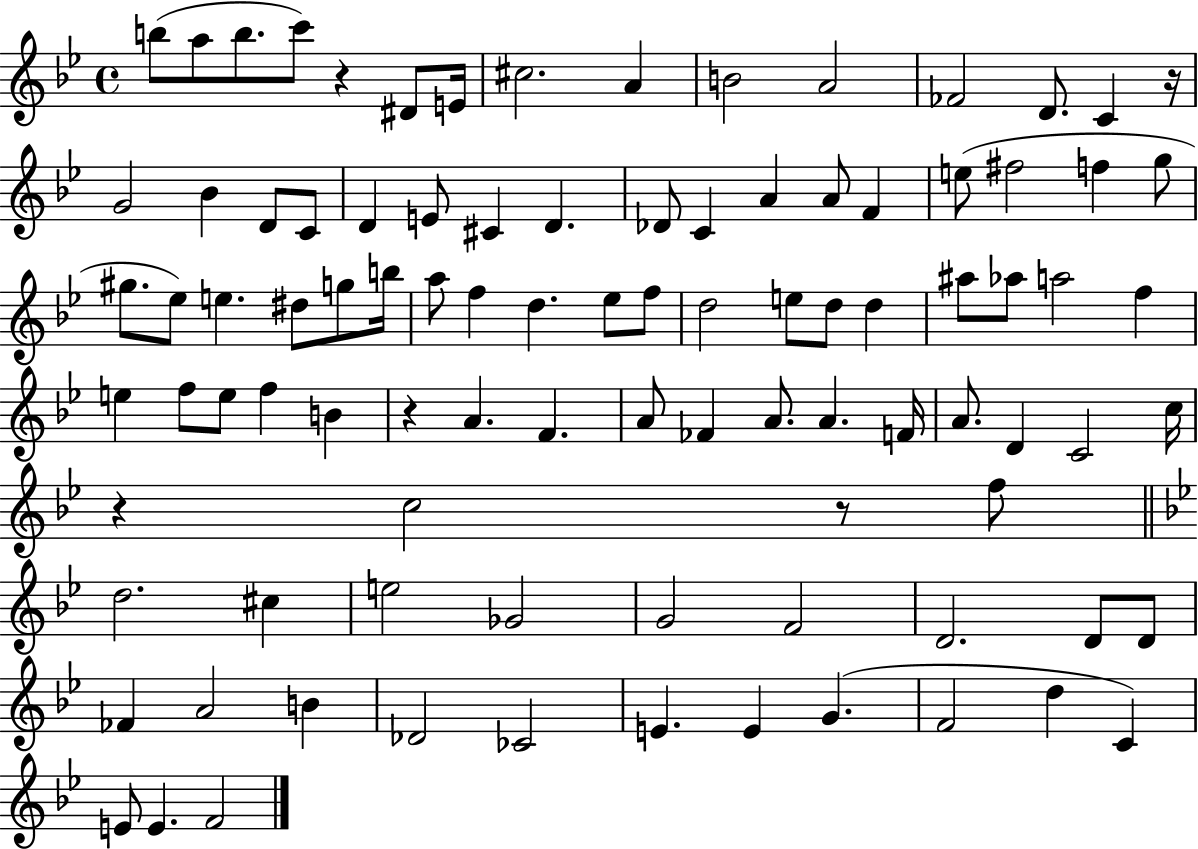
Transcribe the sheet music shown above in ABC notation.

X:1
T:
M:C
L:1/8
K:Bb
(=b a =b3/2 c') z2 ^D =E/2 | ^c6 A2 | =B4 A4 | _F4 D3/2 C2 z/2 |
G4 B2 D C | D2 =E ^C2 D3 | _D C2 A2 A F2 | (=e ^f4 =f2 g |
^g3/2 e) =e3 ^d =g =b/2 | a f2 d3 e f | d4 =e d d2 | ^a _a =a4 f2 |
=e2 f =e f2 =B2 | z2 A3 F3 | A _F2 A3/2 A3 =F/2 | A3/2 D2 C4 c/2 |
z2 c4 z f ||
K:Bb
d6 ^c2 | =e4 _G4 | G4 F4 | D6 D D |
_F2 A4 =B2 | _D4 _C4 | =E3 =E2 (G3 | F4 d2 C2) |
=E =E3 F4 |]